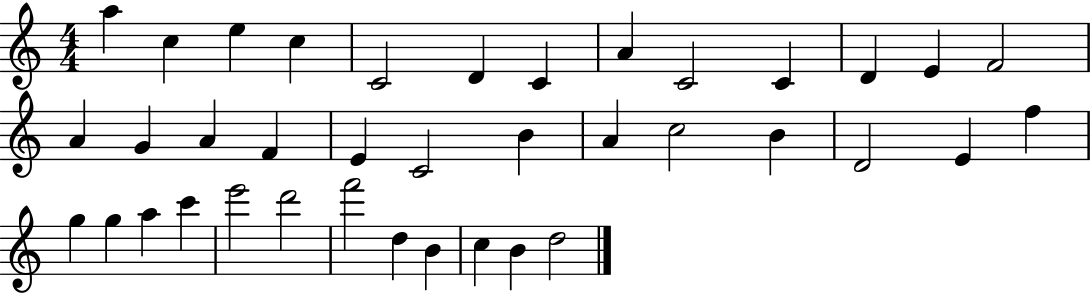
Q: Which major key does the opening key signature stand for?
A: C major